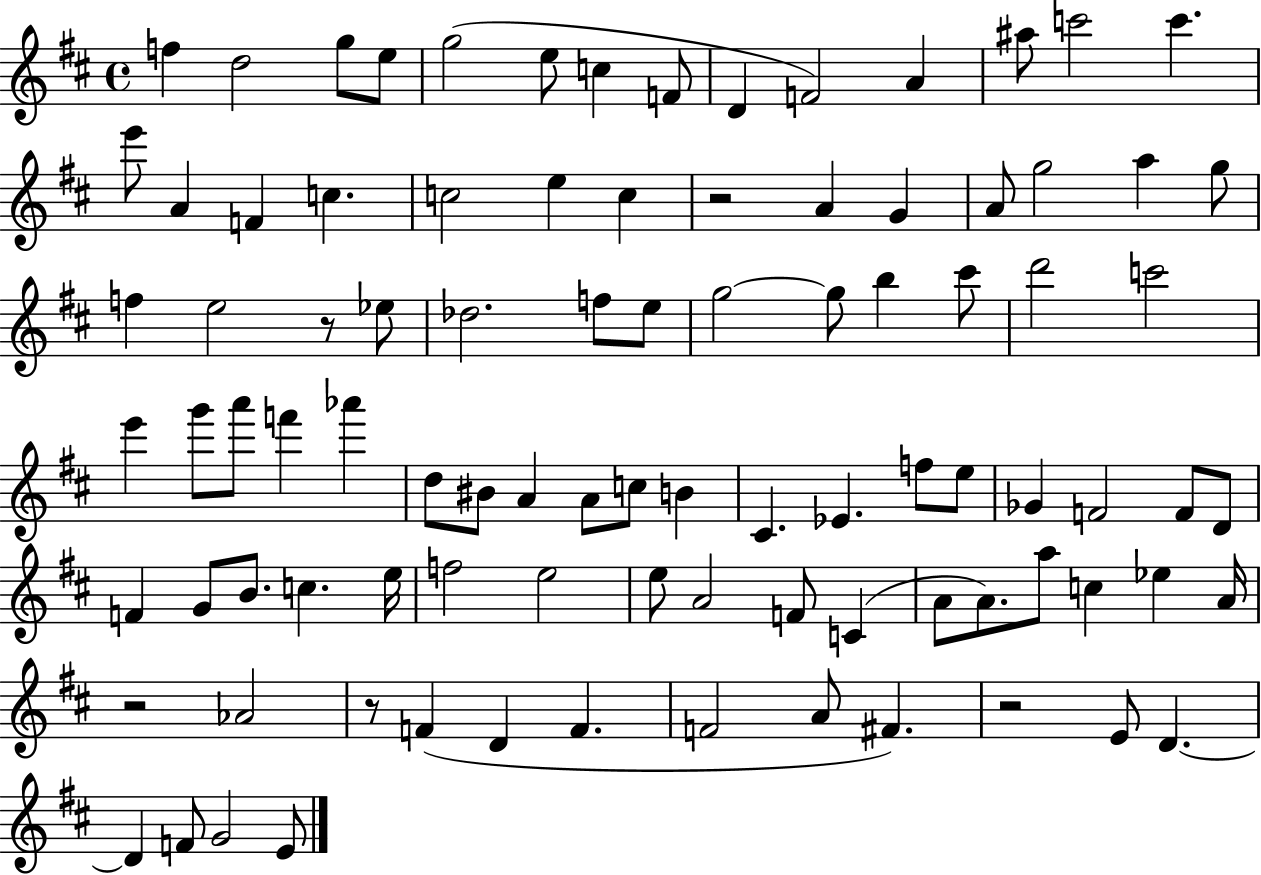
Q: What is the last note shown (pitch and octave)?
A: E4